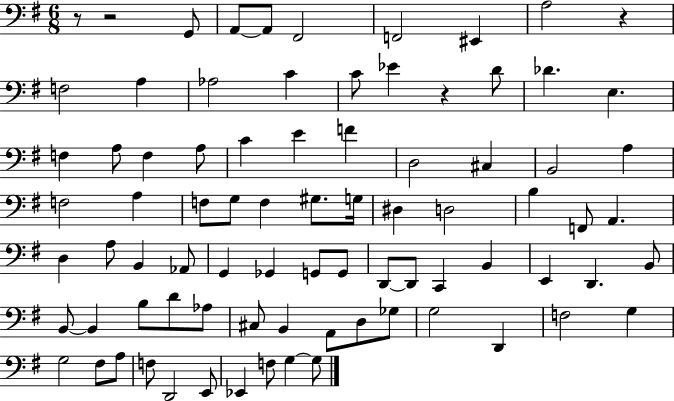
{
  \clef bass
  \numericTimeSignature
  \time 6/8
  \key g \major
  r8 r2 g,8 | a,8~ a,8 fis,2 | f,2 eis,4 | a2 r4 | \break f2 a4 | aes2 c'4 | c'8 ees'4 r4 d'8 | des'4. e4. | \break f4 a8 f4 a8 | c'4 e'4 f'4 | d2 cis4 | b,2 a4 | \break f2 a4 | f8 g8 f4 gis8. g16 | dis4 d2 | b4 f,8 a,4. | \break d4 a8 b,4 aes,8 | g,4 ges,4 g,8 g,8 | d,8~ d,8 c,4 b,4 | e,4 d,4. b,8 | \break b,8~ b,4 b8 d'8 aes8 | cis8 b,4 a,8 d8 ges8 | g2 d,4 | f2 g4 | \break g2 fis8 a8 | f8 d,2 e,8 | ees,4 f8 g4~ g8 | \bar "|."
}